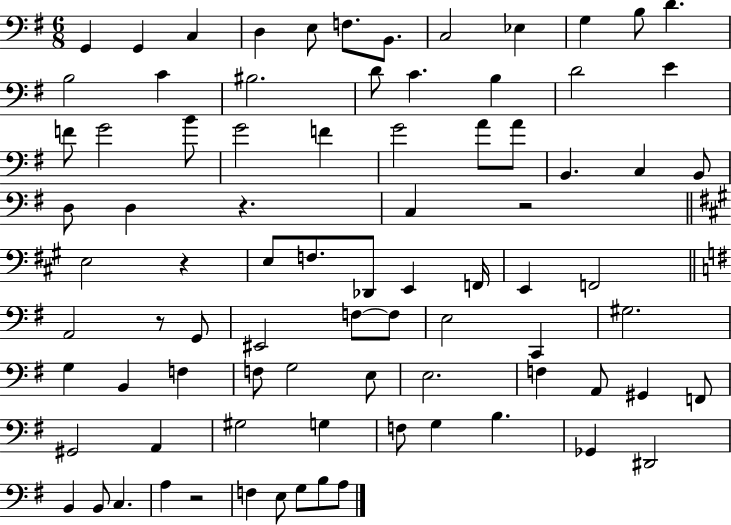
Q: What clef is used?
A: bass